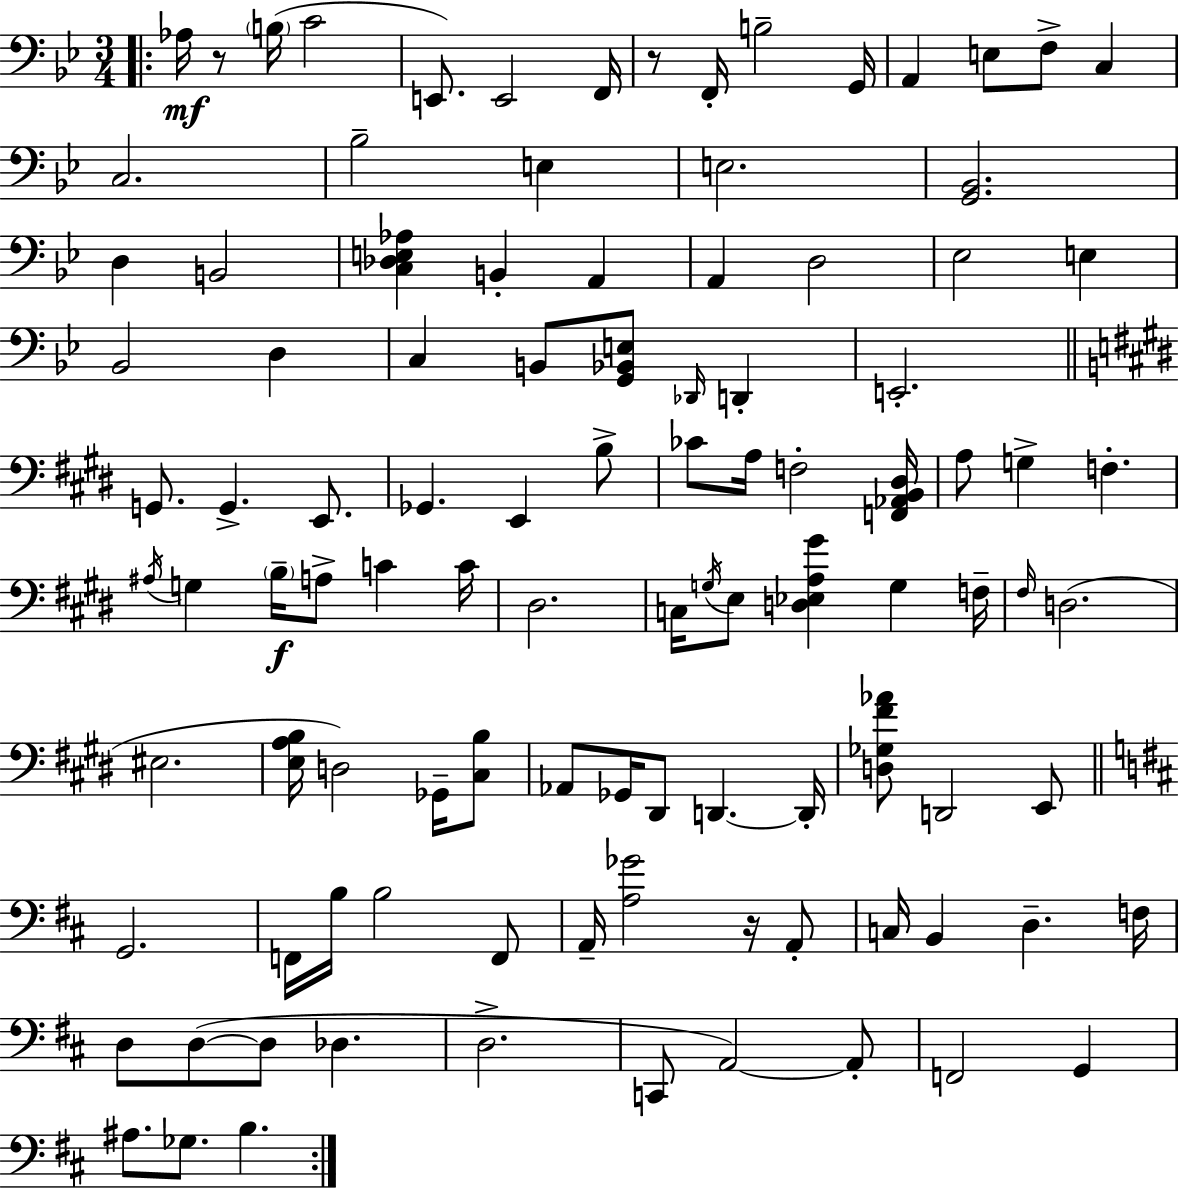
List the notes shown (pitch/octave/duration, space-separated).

Ab3/s R/e B3/s C4/h E2/e. E2/h F2/s R/e F2/s B3/h G2/s A2/q E3/e F3/e C3/q C3/h. Bb3/h E3/q E3/h. [G2,Bb2]/h. D3/q B2/h [C3,Db3,E3,Ab3]/q B2/q A2/q A2/q D3/h Eb3/h E3/q Bb2/h D3/q C3/q B2/e [G2,Bb2,E3]/e {Db2/s} D2/q E2/h. G2/e. G2/q. E2/e. Gb2/q. E2/q B3/e Cb4/e A3/s F3/h [F2,Ab2,B2,D#3]/s A3/e G3/q F3/q. {A#3/s} G3/q B3/s A3/e C4/q C4/s D#3/h. C3/s {G3/s} E3/e [D3,Eb3,A3,G#4]/q G3/q F3/s {F#3/s} D3/h. E#3/h. [E3,A3,B3]/s D3/h Gb2/s [C#3,B3]/e Ab2/e Gb2/s D#2/e D2/q. D2/s [D3,Gb3,F#4,Ab4]/e D2/h E2/e G2/h. F2/s B3/s B3/h F2/e A2/s [A3,Gb4]/h R/s A2/e C3/s B2/q D3/q. F3/s D3/e D3/e D3/e Db3/q. D3/h. C2/e A2/h A2/e F2/h G2/q A#3/e. Gb3/e. B3/q.